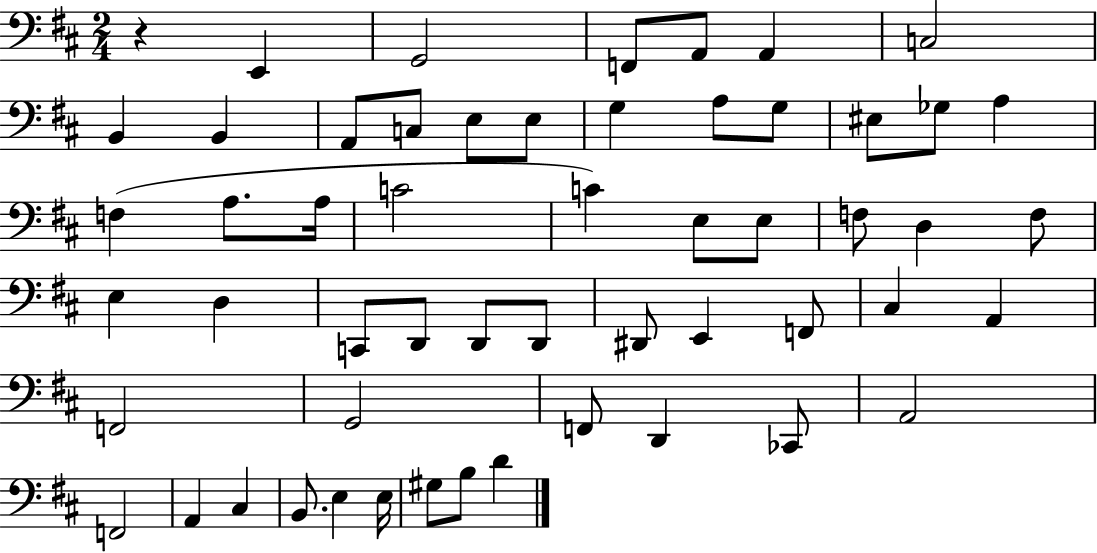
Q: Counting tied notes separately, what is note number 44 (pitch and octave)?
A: Cb2